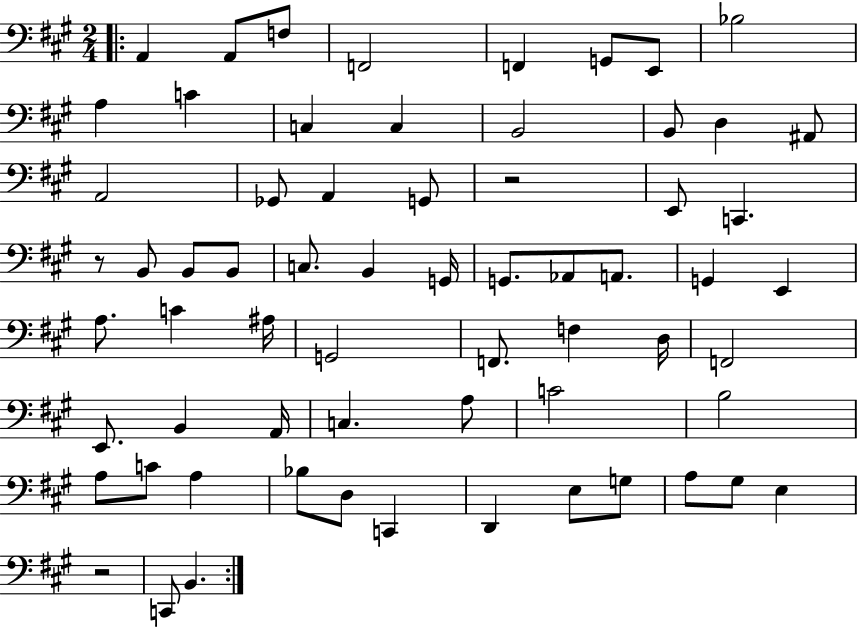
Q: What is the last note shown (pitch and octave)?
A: B2